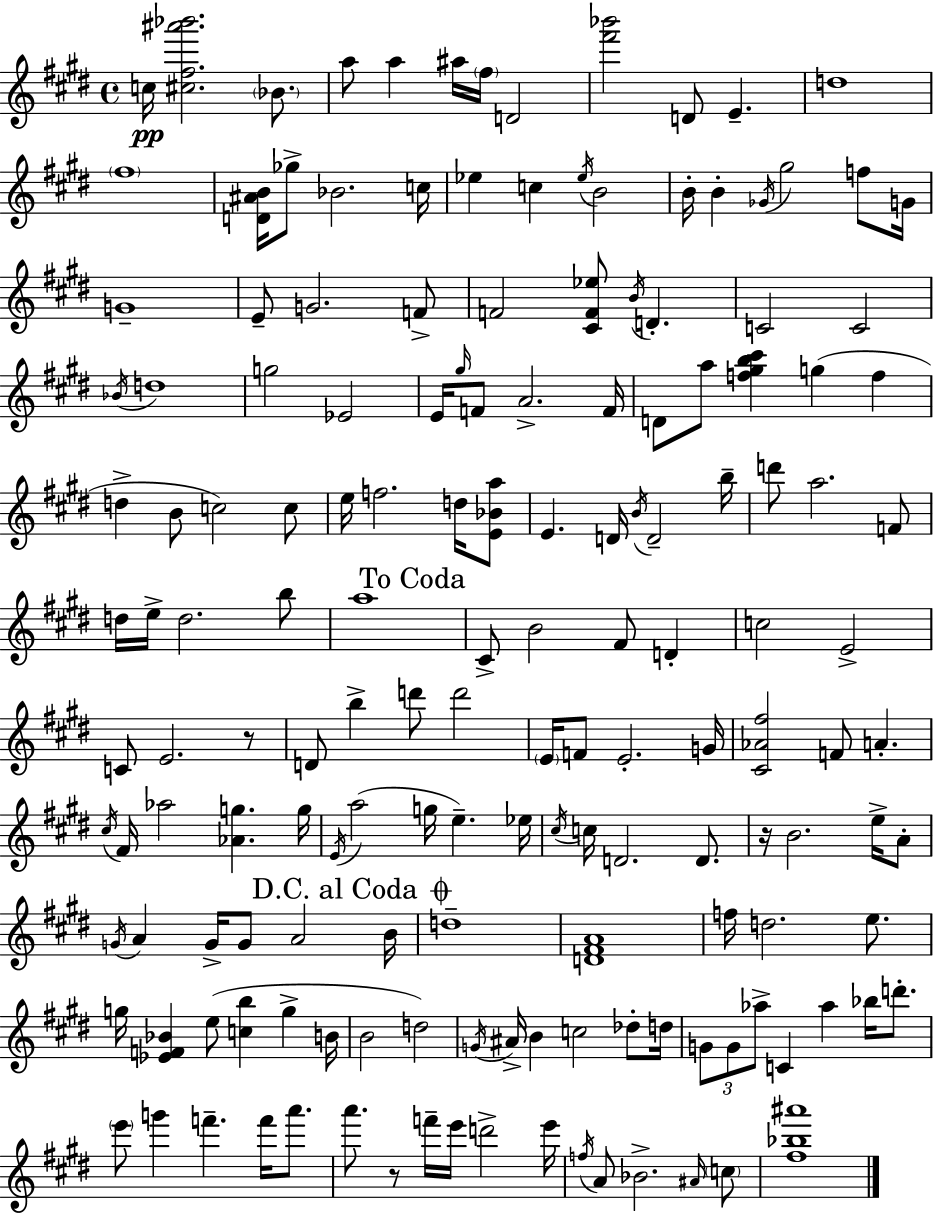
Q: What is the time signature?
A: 4/4